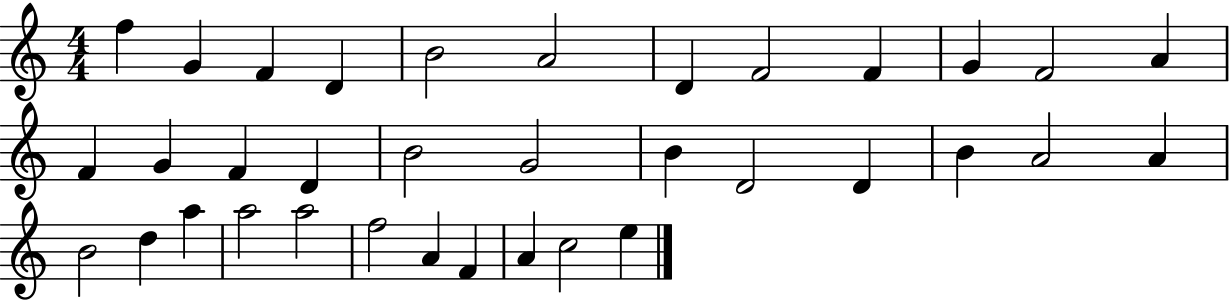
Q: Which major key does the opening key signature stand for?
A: C major